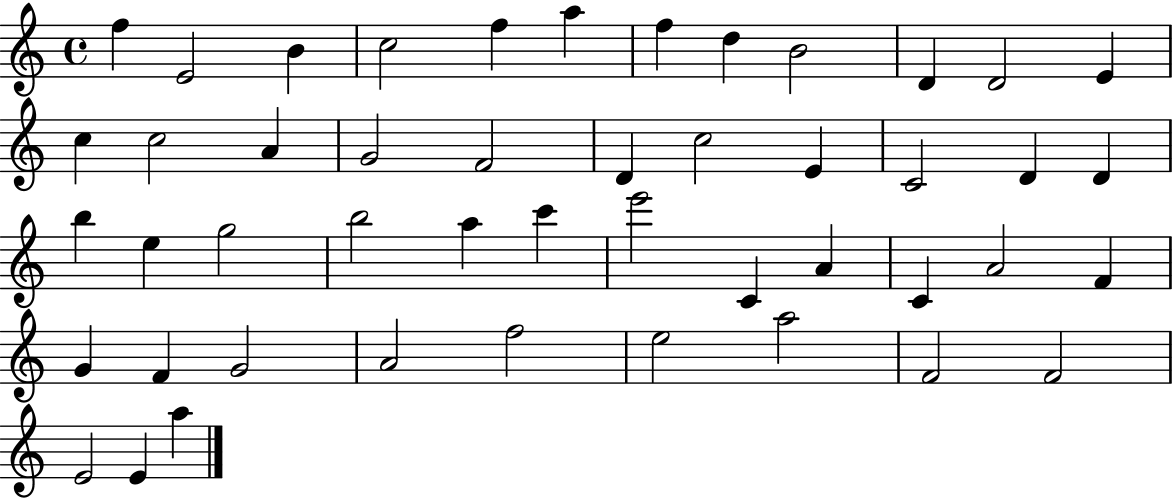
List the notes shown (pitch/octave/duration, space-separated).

F5/q E4/h B4/q C5/h F5/q A5/q F5/q D5/q B4/h D4/q D4/h E4/q C5/q C5/h A4/q G4/h F4/h D4/q C5/h E4/q C4/h D4/q D4/q B5/q E5/q G5/h B5/h A5/q C6/q E6/h C4/q A4/q C4/q A4/h F4/q G4/q F4/q G4/h A4/h F5/h E5/h A5/h F4/h F4/h E4/h E4/q A5/q